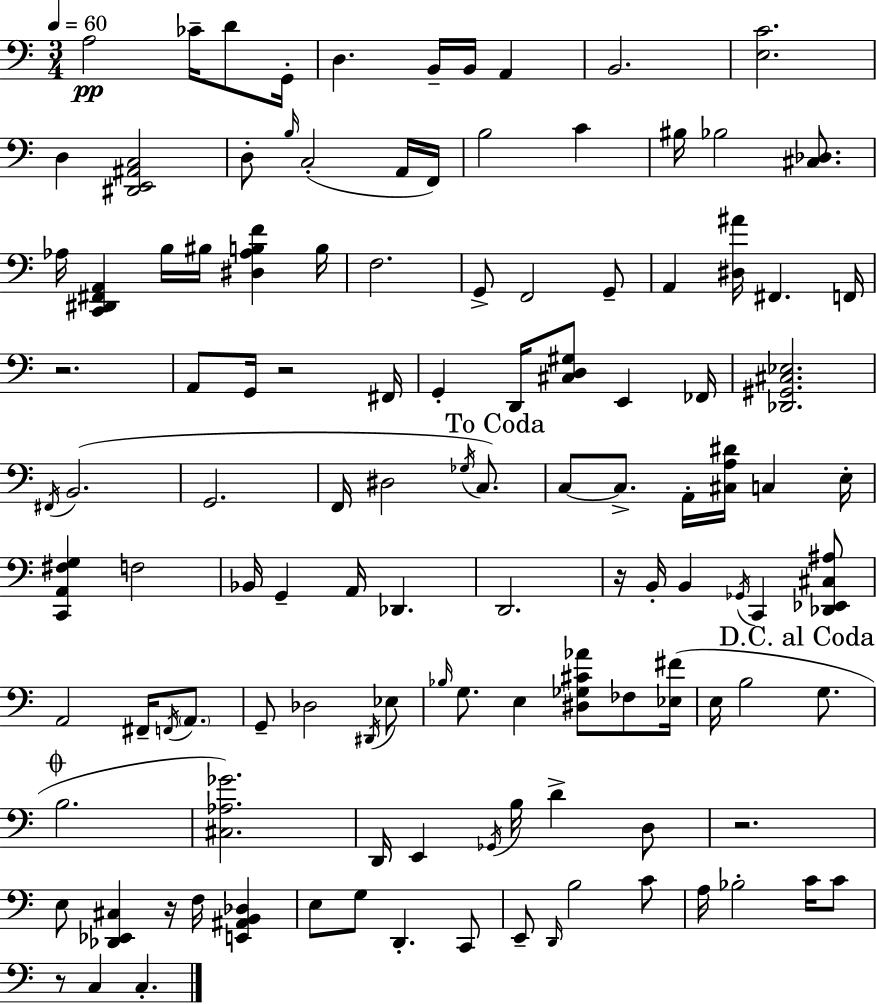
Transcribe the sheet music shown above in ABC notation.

X:1
T:
M:3/4
L:1/8
Q:1/4=60
K:Am clef=bass
!pp!A,4 !tenuto!_C/2 D .G,,/2 | D,3 !tenuto!B,,/2 B,,/2 A,,2 | B,,6 | [E,C]6 |
D,2 [^D,,E,,^A,,C,]4 | .D, {B,/2} (.C,4 A,,/2 F,,/2) | B,4 C2 | ^B,/2 _B,4 [^C,_D,]3/2 |
_A,/2 [C,,^D,,^F,,=A,,]2 B,/2 ^B,/2 [^D,_A,=B,=F]2 =B,/2 | F,6 | !accent!G,, F,,4 !tenuto!G,, | A,,2 [^D,^A]/2 ^F,,3 =F,,/2 |
z6 | A,, G,,/2 z4 ^F,,/2 | .G,,2 D,,/2 [^C,D,^G,] E,,2 _F,,/2 | [_D,,^G,,^C,_E,]6 |
{/^F,,/2} (B,,6 | G,,6 | F,,/2 ^D,4 {/_G,/2} C,3/2) "^To Coda"| C,- !accent!C,3/2 .A,,/2 [^C,A,^D]/2 =C,2 .E,/2 |
[C,,A,,^F,G,]2 =F,4 | _B,,/2 !tenuto!G,,2 A,,/2 _D,,3 | D,,6 | z/2 .B,,/2 B,,2 {/_G,,/2} C,,2 [_D,,_E,,^C,^A,] |
A,,4 !tenuto!^F,,/2 {/=F,,/2} A,,3/2 | !tenuto!G,, _D,4 {/^D,,/2} _E, | {_B,/2} G,3/2 E,2 [^D,_G,^C_A] _F, ([_E,^F]/2 | E,/2 B,4 G,3/2 "^D.C. al Coda"|
!coda!B,6 | [^C,_A,_G]6) | D,,/2 E,,2 {/_G,,/2} B,/2 !accent!D2 D, | z6 |
E, [_D,,_E,,^C,]2 z/2 F,/2 [=E,,^A,,B,,_D,]2 | E, G, .D,,3 C,, | !tenuto!E,, {D,,/2} B,4 C | A,/2 ._B,4 C/2 C |
z C,2 .C,3 |]